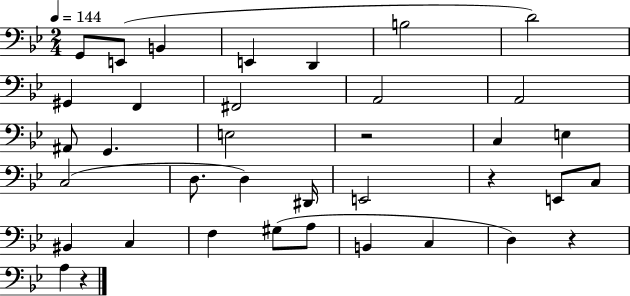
G2/e E2/e B2/q E2/q D2/q B3/h D4/h G#2/q F2/q F#2/h A2/h A2/h A#2/e G2/q. E3/h R/h C3/q E3/q C3/h D3/e. D3/q D#2/s E2/h R/q E2/e C3/e B#2/q C3/q F3/q G#3/e A3/e B2/q C3/q D3/q R/q A3/q R/q